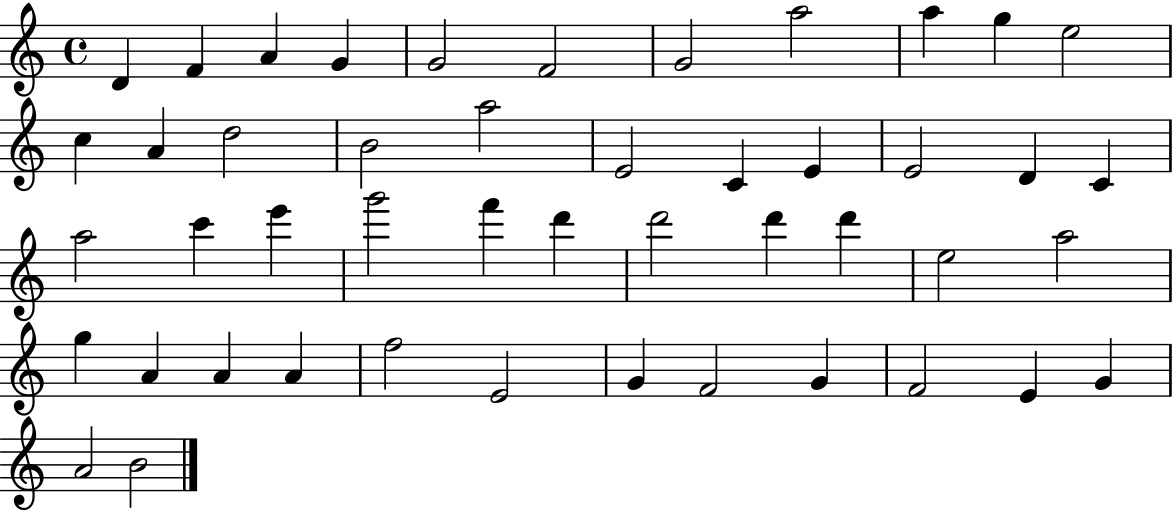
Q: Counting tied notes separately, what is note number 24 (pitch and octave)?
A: C6